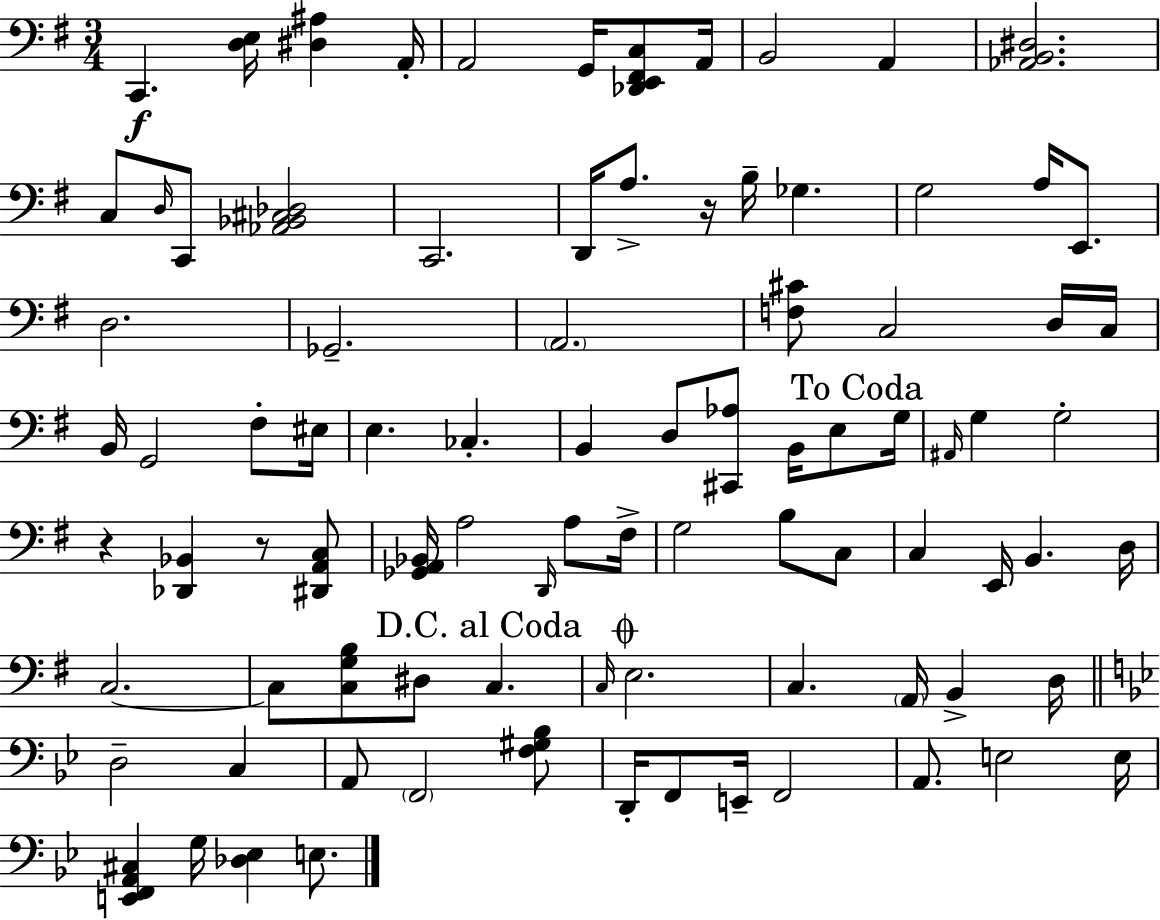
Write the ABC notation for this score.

X:1
T:
M:3/4
L:1/8
K:Em clef=bass
!f!C,,3 [D,E,]/2 [^D,^A,]2 .=A,,/2 | A,,4 G,,/2 [_D,,E,,F,,C,] A,,/2 | B,,4 A,,2 | [_A,,B,,^D,]6 |
C, {D,/2} C,, [_A,,_B,,^C,_D,]4 | C,,6 | D,,/2 !accent!A,3/2 z/2 !tenuto!B,/2 _G,3 | G,4 A,/2 E,,3/2 |
D,6 | !tenuto!_G,,6 | A,,6 | [=F,^C] =C,4 D,/2 =C,/2 |
B,,/2 G,,4 .F, ^E,/2 | E,3 ._C,3 | B,,2 D, [^C,,_A,] B,,/2 E, G,/2 "^To Coda"| {^A,,/2} G,2 .G,4 |
z2 [_D,,_B,,]2 z [^D,,A,,C,] | [_G,,A,,_B,,]/2 A,4 {D,,/2} A, !accent!F,/2 | G,4 B, C, | C,2 E,,/2 B,,3 D,/2 |
C,6- | C, [C,G,B,] ^D, C,3 "^D.C. al Coda"| {C,/2} !coda!E,6 | C,3 A,,/2 !accent!B,,2 D,/2 ||
K:Bb clef=bass
!tenuto!D,4 C,2 | A,, F,,4 [F,^G,B,] | .D,,/2 F,, !tenuto!=E,,/2 F,,4 | A,,3/2 =E,4 =E,/2 |
[=E,,F,,A,,^C,]2 G,/2 [_D,_E,]2 =E,3/2 |]